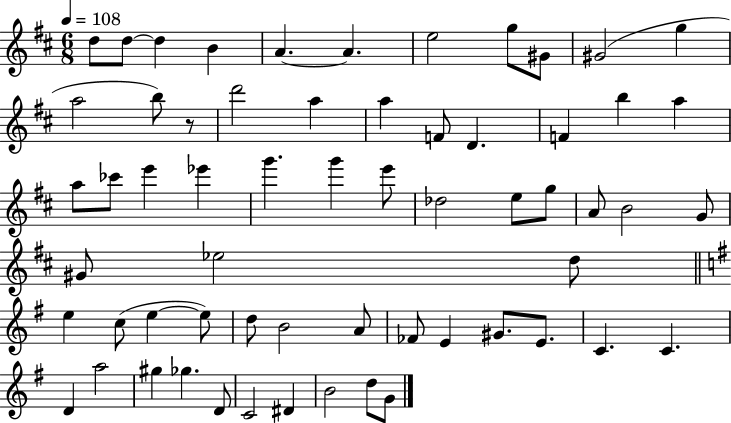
D5/e D5/e D5/q B4/q A4/q. A4/q. E5/h G5/e G#4/e G#4/h G5/q A5/h B5/e R/e D6/h A5/q A5/q F4/e D4/q. F4/q B5/q A5/q A5/e Cb6/e E6/q Eb6/q G6/q. G6/q E6/e Db5/h E5/e G5/e A4/e B4/h G4/e G#4/e Eb5/h D5/e E5/q C5/e E5/q E5/e D5/e B4/h A4/e Fb4/e E4/q G#4/e. E4/e. C4/q. C4/q. D4/q A5/h G#5/q Gb5/q. D4/e C4/h D#4/q B4/h D5/e G4/e